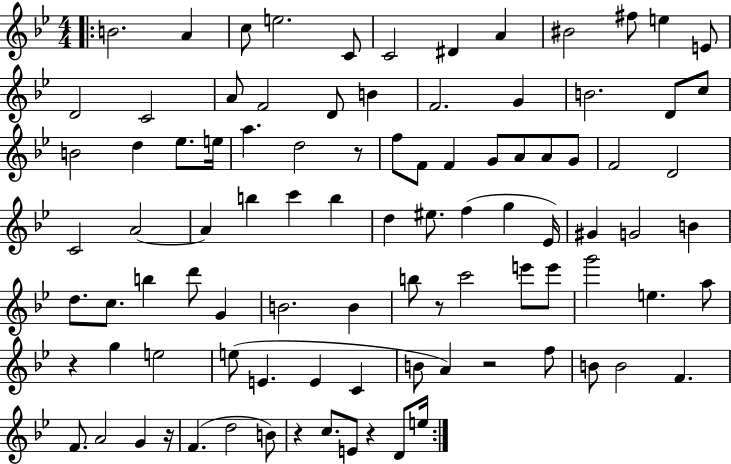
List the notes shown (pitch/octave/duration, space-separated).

B4/h. A4/q C5/e E5/h. C4/e C4/h D#4/q A4/q B#4/h F#5/e E5/q E4/e D4/h C4/h A4/e F4/h D4/e B4/q F4/h. G4/q B4/h. D4/e C5/e B4/h D5/q Eb5/e. E5/s A5/q. D5/h R/e F5/e F4/e F4/q G4/e A4/e A4/e G4/e F4/h D4/h C4/h A4/h A4/q B5/q C6/q B5/q D5/q E#5/e. F5/q G5/q Eb4/s G#4/q G4/h B4/q D5/e. C5/e. B5/q D6/e G4/q B4/h. B4/q B5/e R/e C6/h E6/e E6/e G6/h E5/q. A5/e R/q G5/q E5/h E5/e E4/q. E4/q C4/q B4/e A4/q R/h F5/e B4/e B4/h F4/q. F4/e. A4/h G4/q R/s F4/q. D5/h B4/e R/q C5/e. E4/e R/q D4/e E5/s